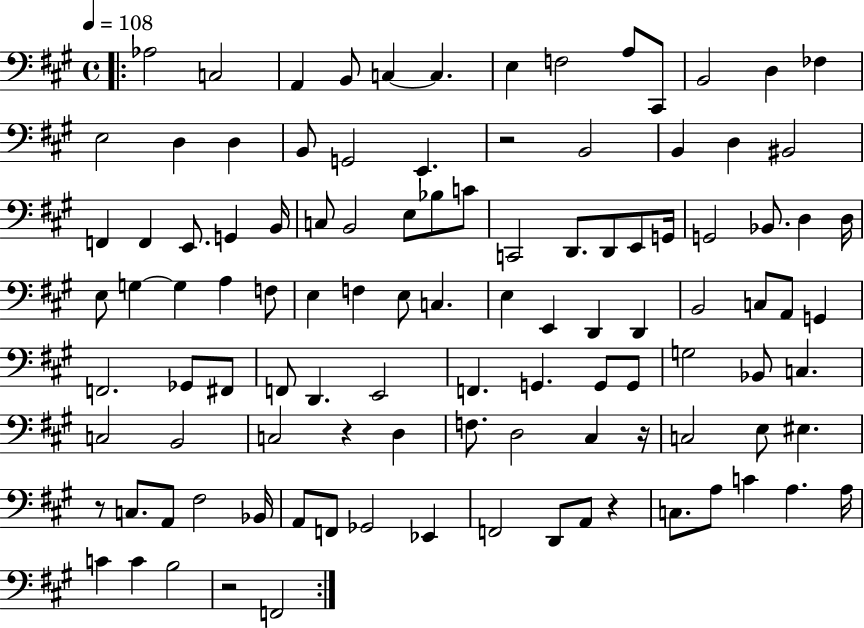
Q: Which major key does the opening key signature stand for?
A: A major